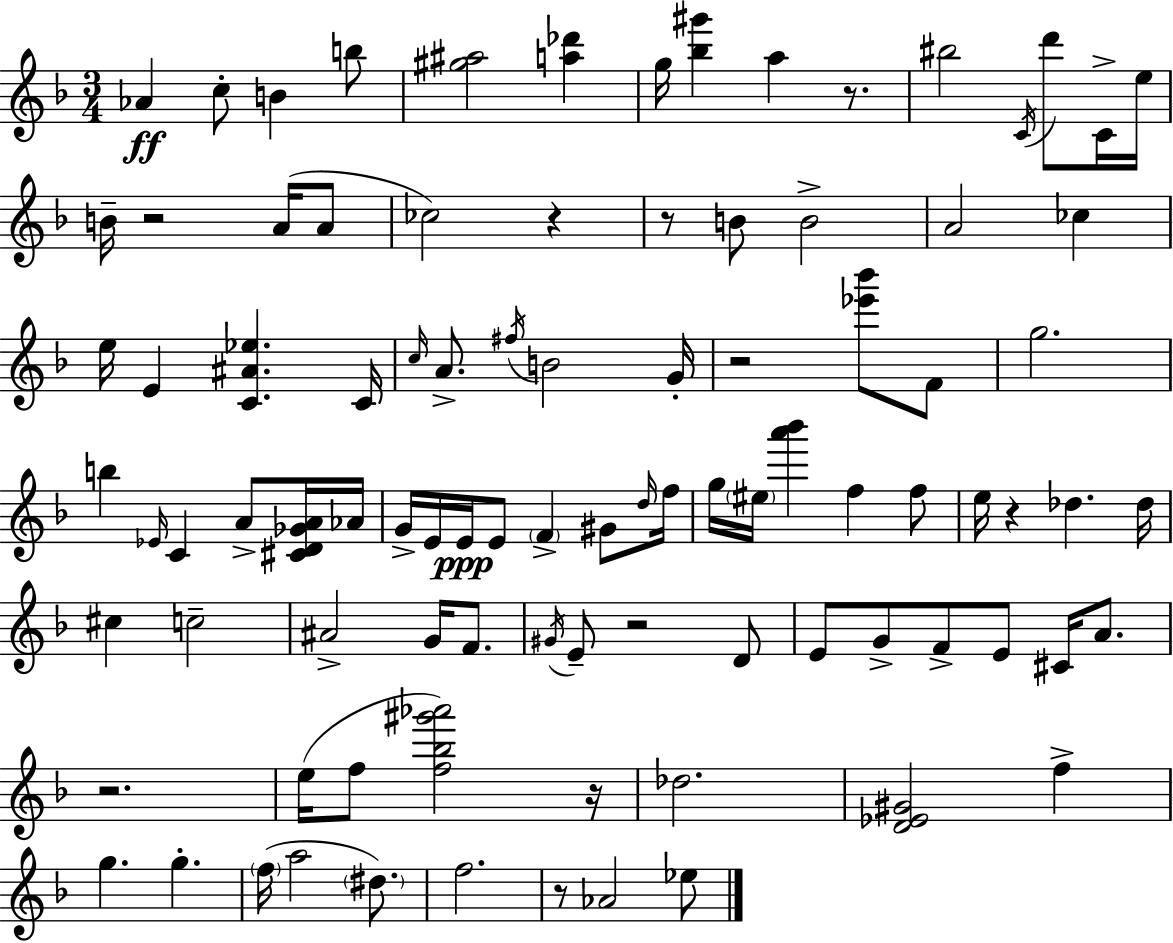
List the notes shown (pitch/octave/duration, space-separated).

Ab4/q C5/e B4/q B5/e [G#5,A#5]/h [A5,Db6]/q G5/s [Bb5,G#6]/q A5/q R/e. B#5/h {C4/s} D6/e C4/s E5/s B4/s R/h A4/s A4/e Cb5/h R/q R/e B4/e B4/h A4/h Cb5/q E5/s E4/q [C4,A#4,Eb5]/q. C4/s {C5/s} A4/e. {F#5/s} B4/h G4/s R/h [Eb6,Bb6]/e F4/e G5/h. B5/q {Eb4/s} C4/q A4/e [C#4,D4,Gb4,A4]/s Ab4/s G4/s E4/s E4/s E4/e F4/q G#4/e {D5/s} F5/s G5/s E#5/s [A6,Bb6]/q F5/q F5/e E5/s R/q Db5/q. Db5/s C#5/q C5/h A#4/h G4/s F4/e. {G#4/s} E4/e R/h D4/e E4/e G4/e F4/e E4/e C#4/s A4/e. R/h. E5/s F5/e [F5,Bb5,G#6,Ab6]/h R/s Db5/h. [D4,Eb4,G#4]/h F5/q G5/q. G5/q. F5/s A5/h D#5/e. F5/h. R/e Ab4/h Eb5/e